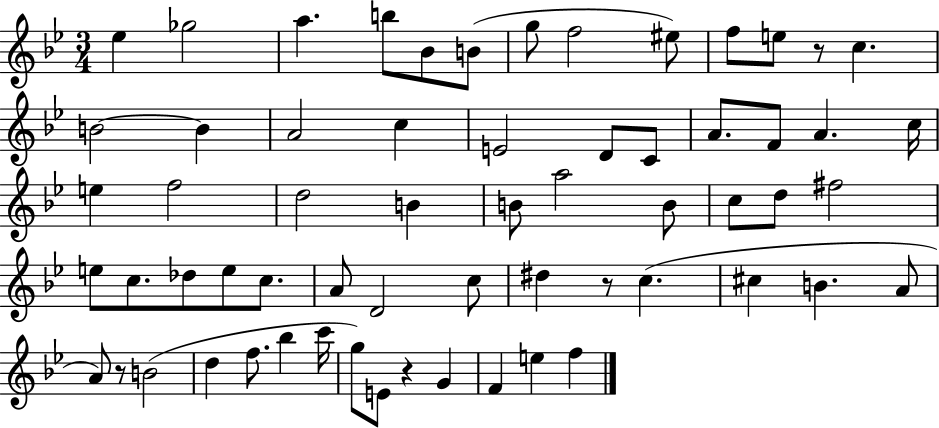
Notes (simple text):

Eb5/q Gb5/h A5/q. B5/e Bb4/e B4/e G5/e F5/h E#5/e F5/e E5/e R/e C5/q. B4/h B4/q A4/h C5/q E4/h D4/e C4/e A4/e. F4/e A4/q. C5/s E5/q F5/h D5/h B4/q B4/e A5/h B4/e C5/e D5/e F#5/h E5/e C5/e. Db5/e E5/e C5/e. A4/e D4/h C5/e D#5/q R/e C5/q. C#5/q B4/q. A4/e A4/e R/e B4/h D5/q F5/e. Bb5/q C6/s G5/e E4/e R/q G4/q F4/q E5/q F5/q